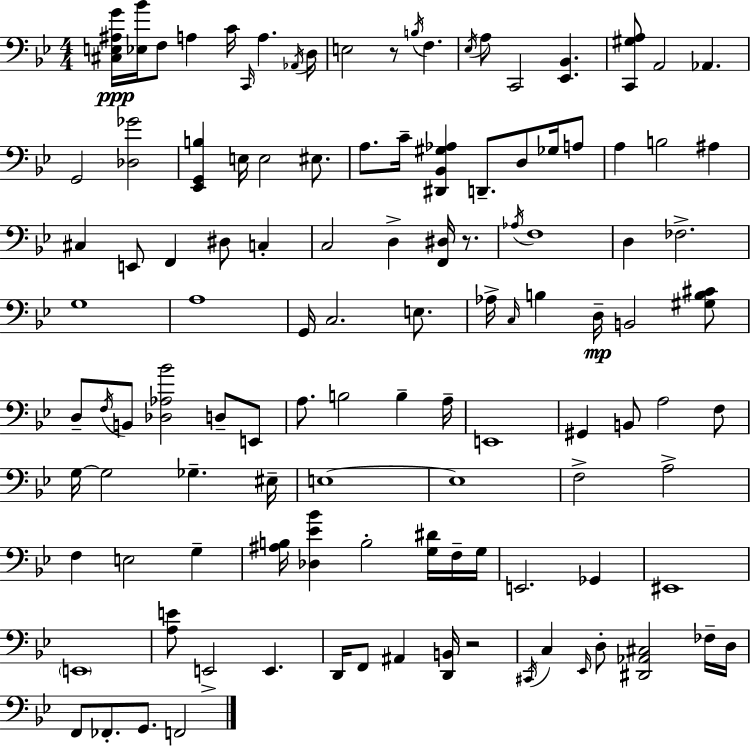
X:1
T:
M:4/4
L:1/8
K:Bb clef=bass
!ppp![^C,=E,^A,G]/2 [_E,B]/2 F, =A,2 =C/2 {=C,,/2} =A,3 {/_A,,/2} D,/2 | =E,4 z {/=B,/2} F,3 | {/E,/2} A, C,,4 [E,,B,,]3 | [C,,^G,A,] A,,4 _A,,3 |
G,,4 [_D,_G]4 | [E,,G,,=B,]2 =E,/2 =E,4 ^E,3/2 | A,3/2 !tenuto!C/2 [^D,,B,,^G,_A,]2 !tenuto!=D,,3/2 =D, _G,/2 =A, | A,2 =B,4 ^A,2 |
^C,2 =E,, F,,2 ^D, .=C,2 | C,4 !accent!D,2 [F,,^D,]/2 z3/2 | {/_A,/2} F,8 | D,2 !accent!_F,6 |
G,8 | A,8 | G,,/2 C,6 =E,3/2 | !accent!_A,/2 {C,/2} =B,2 !mp!!tenuto!D,/2 =B,,4 [^G,=B,^C] |
!tenuto!D, {/F,/2} =B,, [_D,_A,_B]4 !tenuto!=D, =E,, | A,3/2 =B,4 !tenuto!=B,2 !tenuto!A,/2 | =E,,8 | ^G,,2 =B,, A,4 F, |
G,/2- G,4 !tenuto!_G,3 !tenuto!^E,/2 | =E,8- | =E,8 | !accent!F,4 !accent!A,4 |
F,2 =E,4 !tenuto!G,2 | [^A,=B,]/2 [_D,E_B]2 .=B,4 [G,^D]/2 !tenuto!F,/2 G,/2 | =E,,6 _G,,2 | ^E,,8 |
=E,,8 | [A,=E] !accent!=E,,4 =E,,3 | D,,/2 F,, ^A,,2 [D,,=B,,]/2 z4 | {/^C,,/2} =C,2 {E,,/2} .D, [^D,,_A,,^C,]4 !tenuto!_F,/2 =D,/2 |
F,, ._F,,3/2 G,,3/2 =F,,4 |]